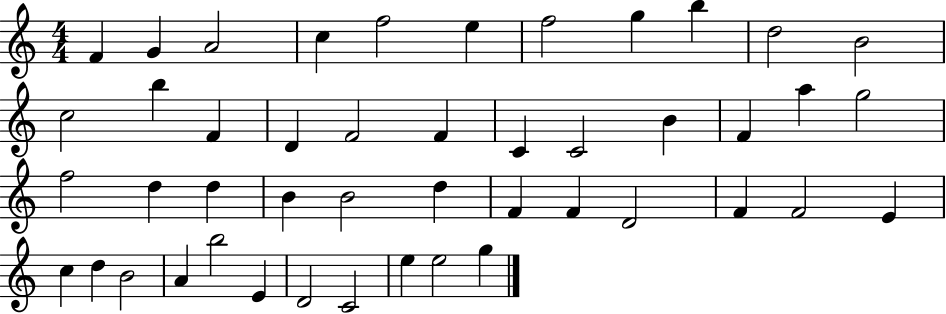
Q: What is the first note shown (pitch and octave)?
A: F4